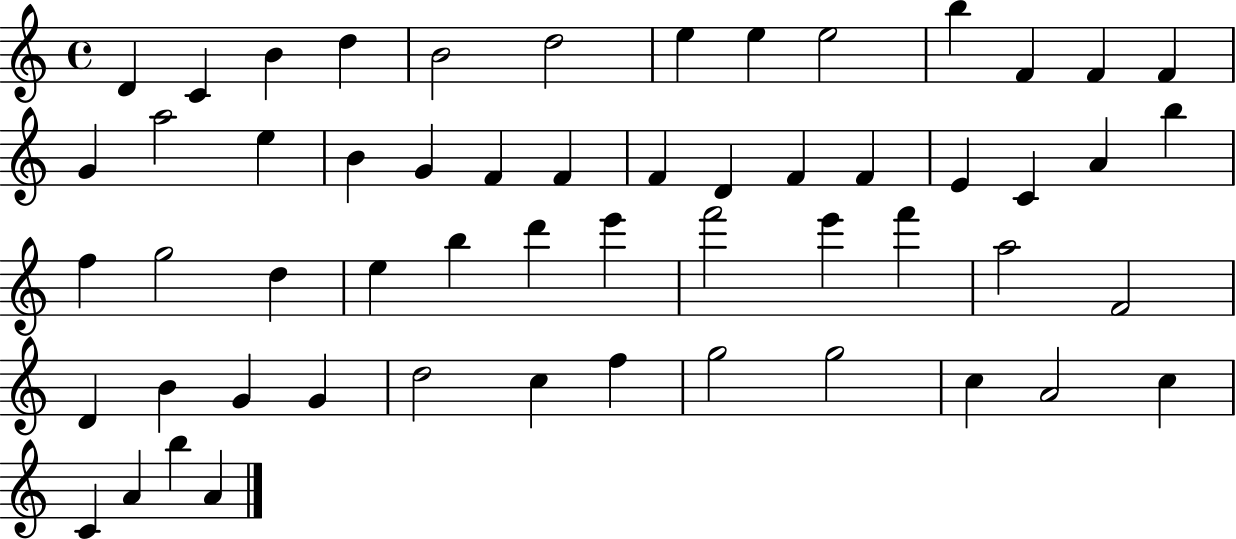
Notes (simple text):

D4/q C4/q B4/q D5/q B4/h D5/h E5/q E5/q E5/h B5/q F4/q F4/q F4/q G4/q A5/h E5/q B4/q G4/q F4/q F4/q F4/q D4/q F4/q F4/q E4/q C4/q A4/q B5/q F5/q G5/h D5/q E5/q B5/q D6/q E6/q F6/h E6/q F6/q A5/h F4/h D4/q B4/q G4/q G4/q D5/h C5/q F5/q G5/h G5/h C5/q A4/h C5/q C4/q A4/q B5/q A4/q